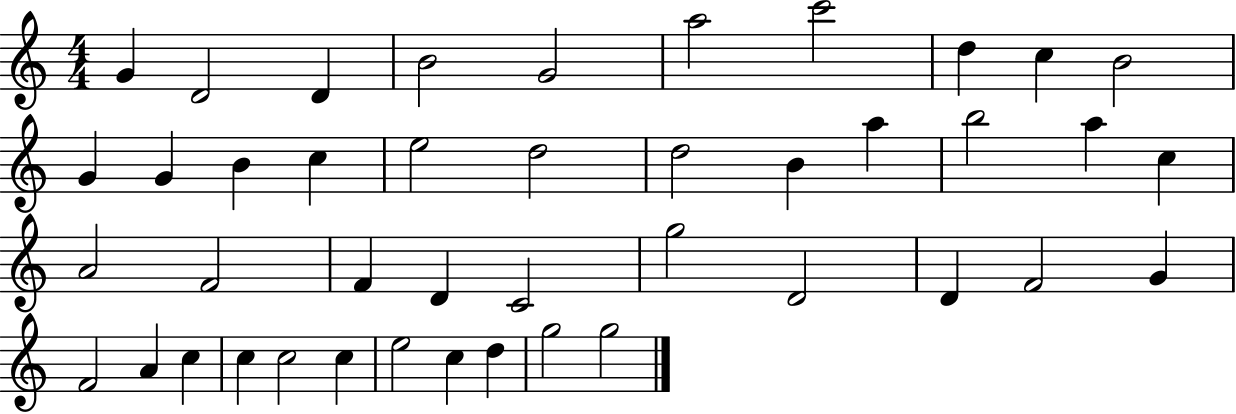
{
  \clef treble
  \numericTimeSignature
  \time 4/4
  \key c \major
  g'4 d'2 d'4 | b'2 g'2 | a''2 c'''2 | d''4 c''4 b'2 | \break g'4 g'4 b'4 c''4 | e''2 d''2 | d''2 b'4 a''4 | b''2 a''4 c''4 | \break a'2 f'2 | f'4 d'4 c'2 | g''2 d'2 | d'4 f'2 g'4 | \break f'2 a'4 c''4 | c''4 c''2 c''4 | e''2 c''4 d''4 | g''2 g''2 | \break \bar "|."
}